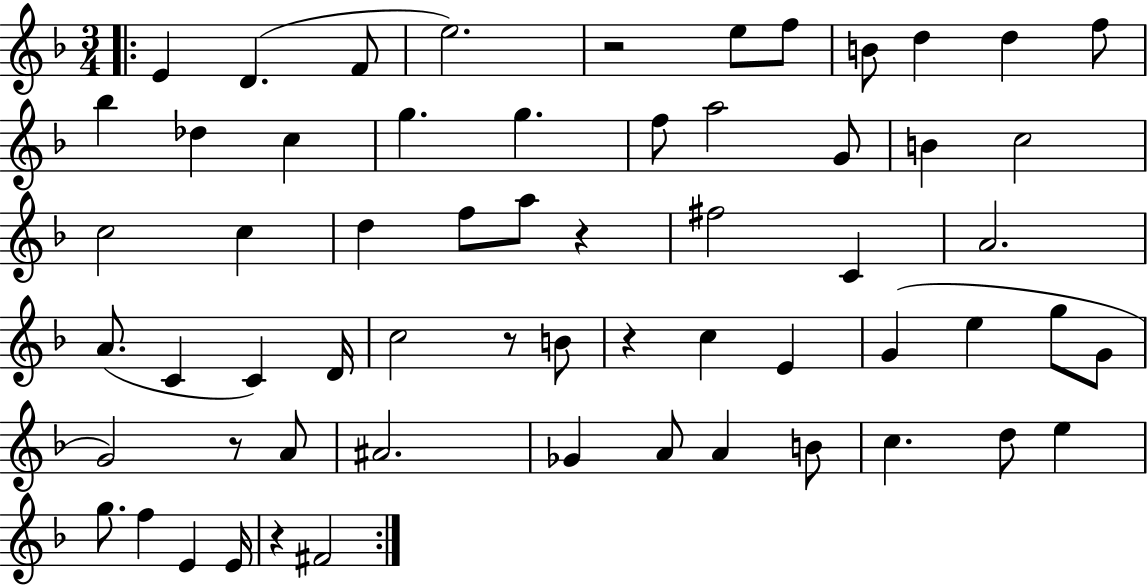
{
  \clef treble
  \numericTimeSignature
  \time 3/4
  \key f \major
  \repeat volta 2 { \bar ".|:" e'4 d'4.( f'8 | e''2.) | r2 e''8 f''8 | b'8 d''4 d''4 f''8 | \break bes''4 des''4 c''4 | g''4. g''4. | f''8 a''2 g'8 | b'4 c''2 | \break c''2 c''4 | d''4 f''8 a''8 r4 | fis''2 c'4 | a'2. | \break a'8.( c'4 c'4) d'16 | c''2 r8 b'8 | r4 c''4 e'4 | g'4( e''4 g''8 g'8 | \break g'2) r8 a'8 | ais'2. | ges'4 a'8 a'4 b'8 | c''4. d''8 e''4 | \break g''8. f''4 e'4 e'16 | r4 fis'2 | }
}